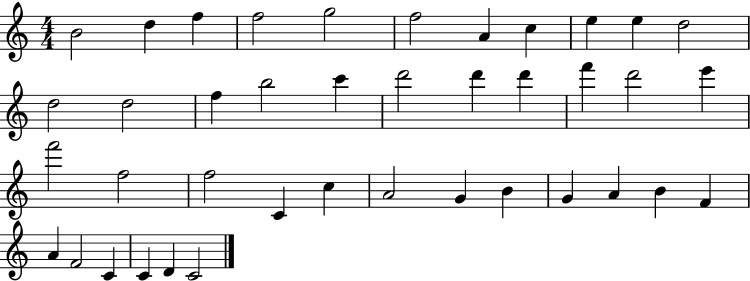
X:1
T:
M:4/4
L:1/8
K:C
B4 d2 f2 | f4 g4 | f4 A2 c2 | e2 e2 d4 |
d4 d4 | f2 b4 c'2 | d'4 d'2 d'2 | f'2 d'4 e'2 |
f'4 f4 | f4 C2 c2 | A4 G2 B2 | G2 A2 B2 F2 |
A2 F4 C2 | C2 D2 C4 |]